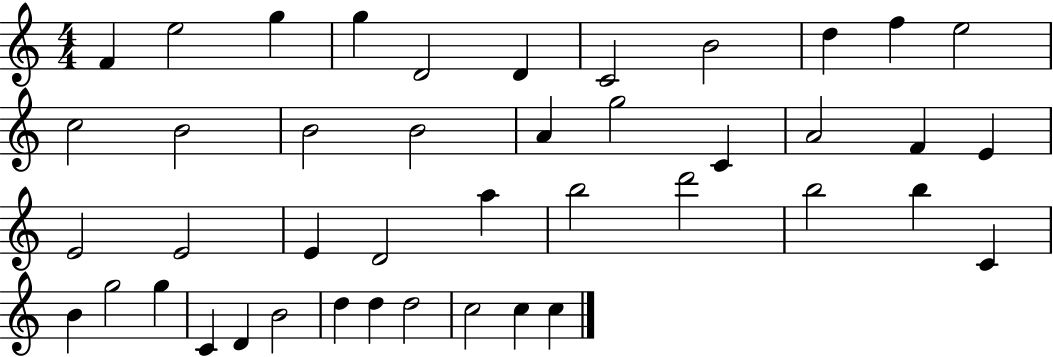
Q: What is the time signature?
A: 4/4